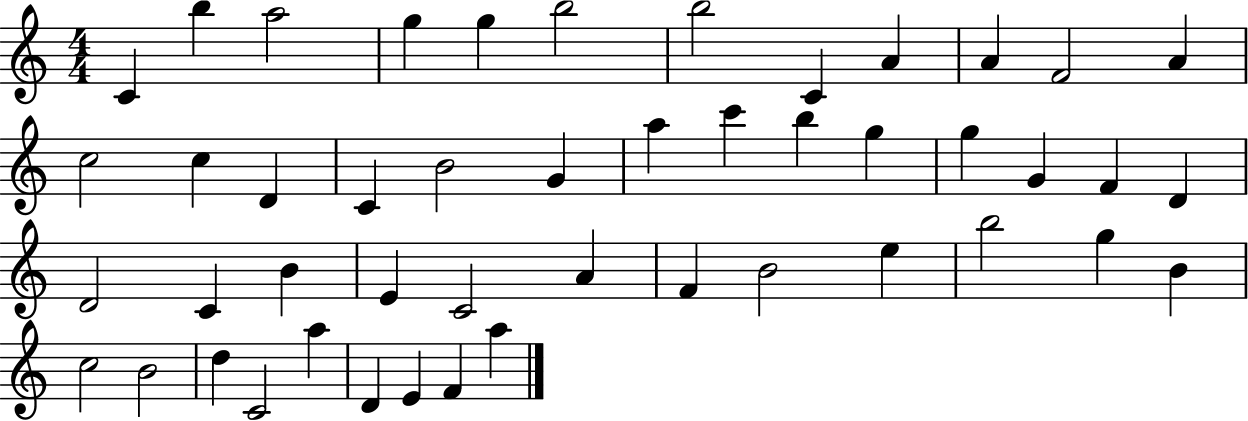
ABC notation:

X:1
T:
M:4/4
L:1/8
K:C
C2 b2 a4 | g2 g2 b4 | b4 C2 A2 | A2 F4 A2 |
c4 c2 D2 | C2 B4 G2 | a2 c'2 b2 g2 | g2 G2 F2 D2 |
D4 C2 B2 | E2 C4 A2 | F2 B4 e2 | b4 g2 B2 |
c4 B4 | d2 C4 a2 | D2 E2 F2 a2 |]